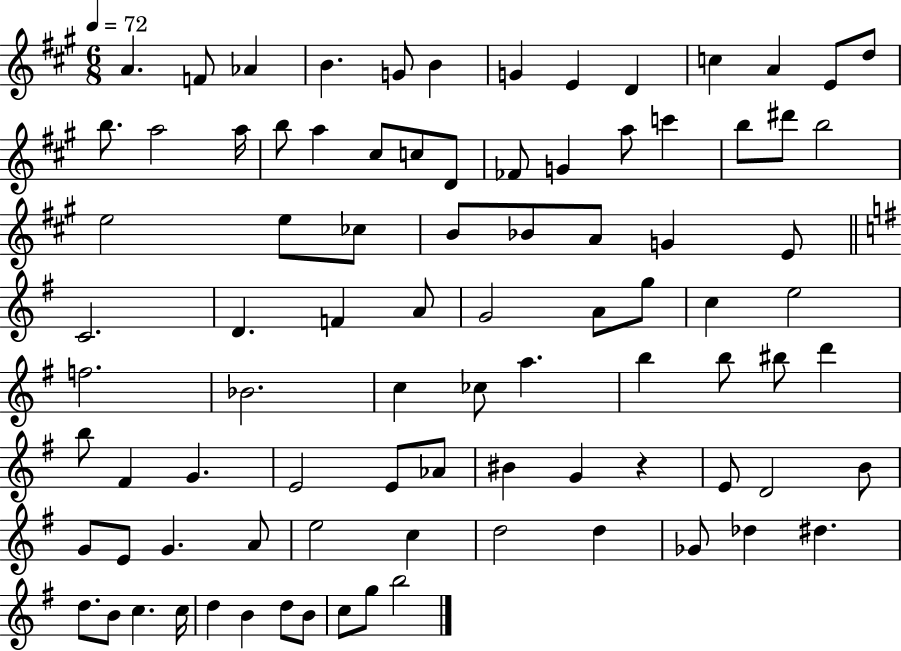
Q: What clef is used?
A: treble